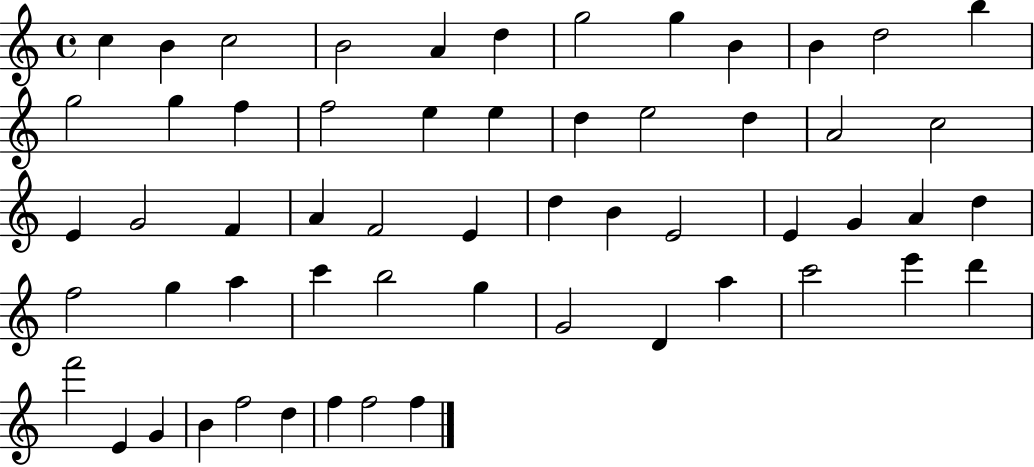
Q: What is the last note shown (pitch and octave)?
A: F5